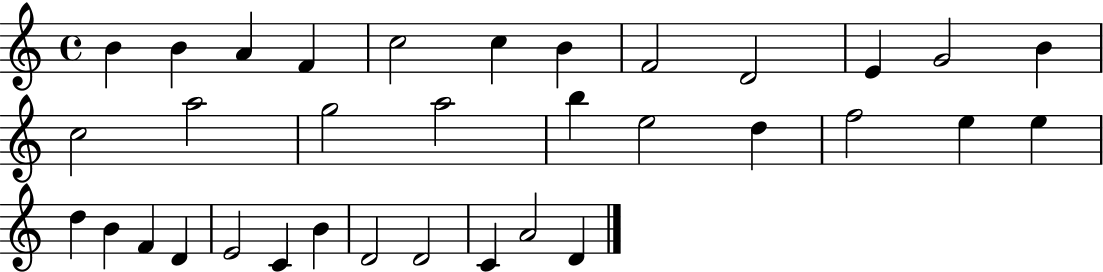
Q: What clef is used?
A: treble